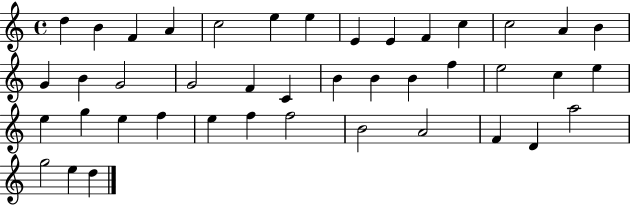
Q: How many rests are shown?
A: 0